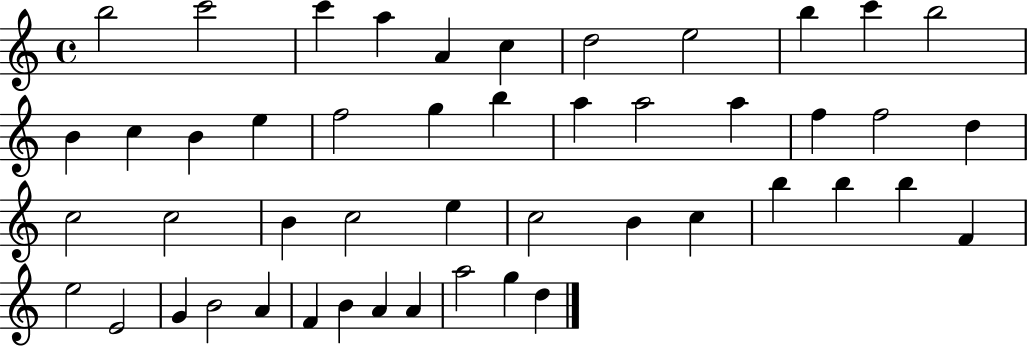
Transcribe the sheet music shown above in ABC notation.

X:1
T:
M:C
L:1/8
K:C
b4 c'4 | c'2 a2 A2 c2 | d4 e4 | b2 c'2 b4 |
B2 c2 B2 e2 | f4 g2 b2 | a2 a4 a2 | f2 f4 d2 |
c4 c4 | B2 c4 e2 | c4 B2 c2 | b2 b2 b2 F2 |
e4 E4 | G2 B4 A2 | F2 B2 A2 A2 | a4 g2 d2 |]